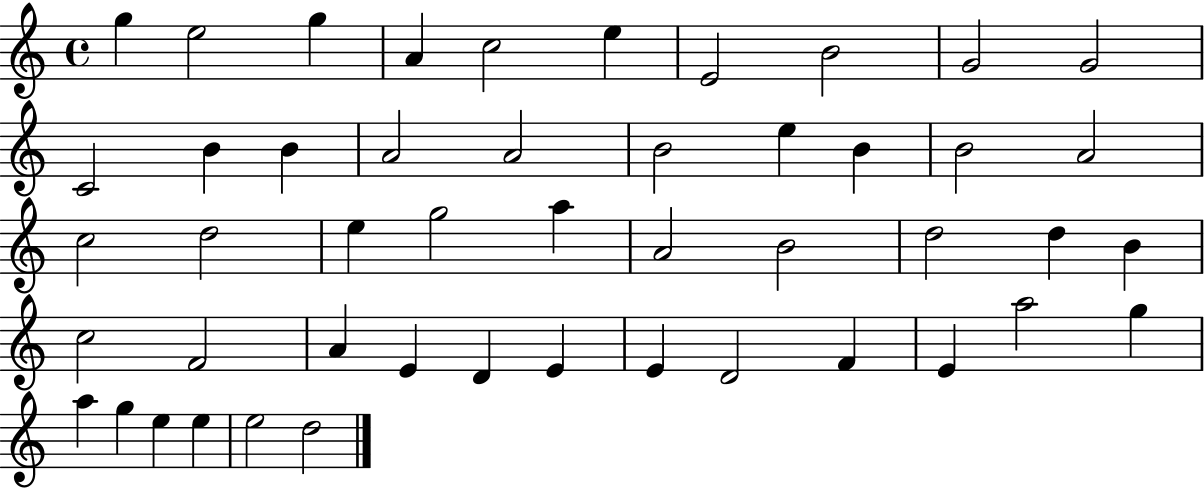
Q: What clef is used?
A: treble